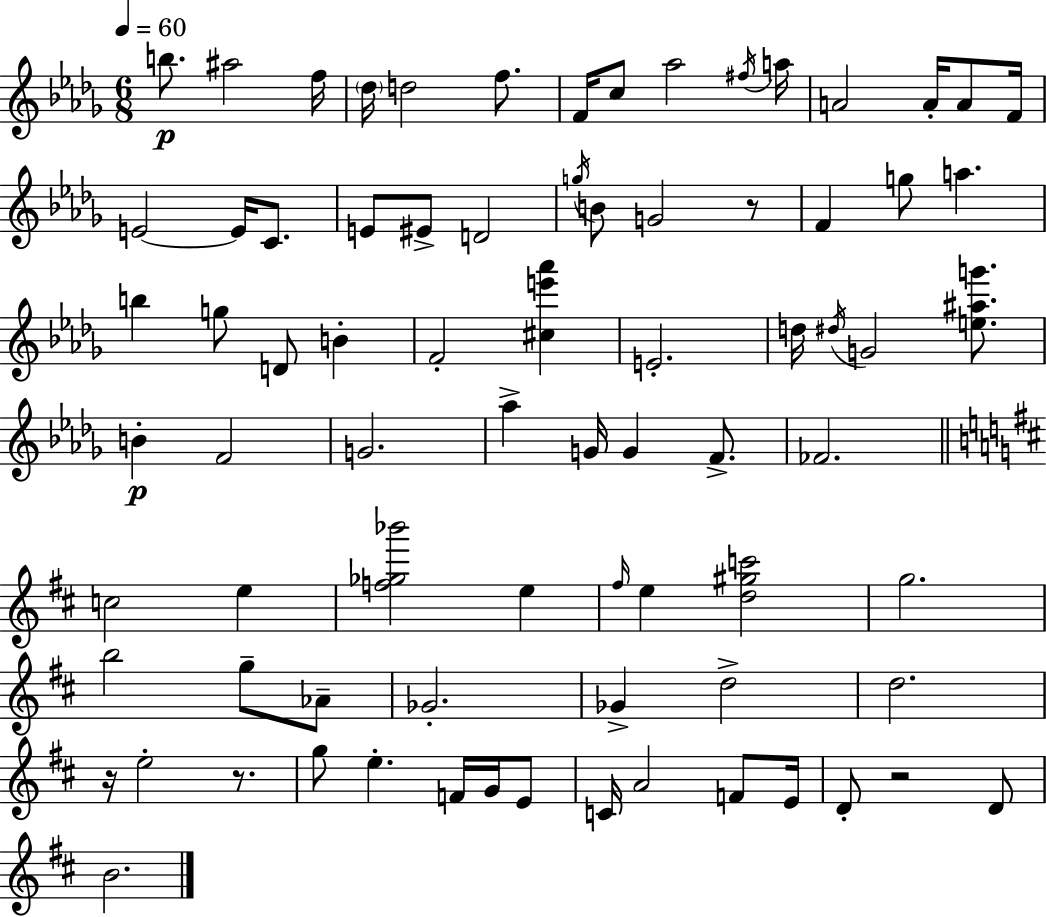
X:1
T:
M:6/8
L:1/8
Q:1/4=60
K:Bbm
!p!=b3/2 ^a4 f/2 | d/2 =d4 f3/2 | F/2 c a4 {/^f/2} =a/2 | =A4 .=A/2 =A F/2 |
=E4- =E/2 C3/2 | =E !accent!^E =D4 | {/=g/2} =B =G4 z | F2 =g =a3 |
=b2 =g =D .=B2 | .F4 [^c=e'a']2 | .=E6 | =d/2 {/^d/2} =G4 [=e^a=g']3/2 |
!p!.=B2 F4 | =G6 | !accent!a2 =G/2 =G2 !accent!F3/2 | _F6 ||
K:D
=c4 e2 | [=f_g_b']4 e2 | {f/2} e2 [d^g=c']4 | g6 |
b4 !tenuto!g !tenuto!_A | ._G6 | !accent!_G2 !accent!d4 | d6 |
z/2 .e4 z3/2 | g .e3 =F/2 G/2 E | =C/2 A4 =F E/2 | .D z4 D |
B6 |]